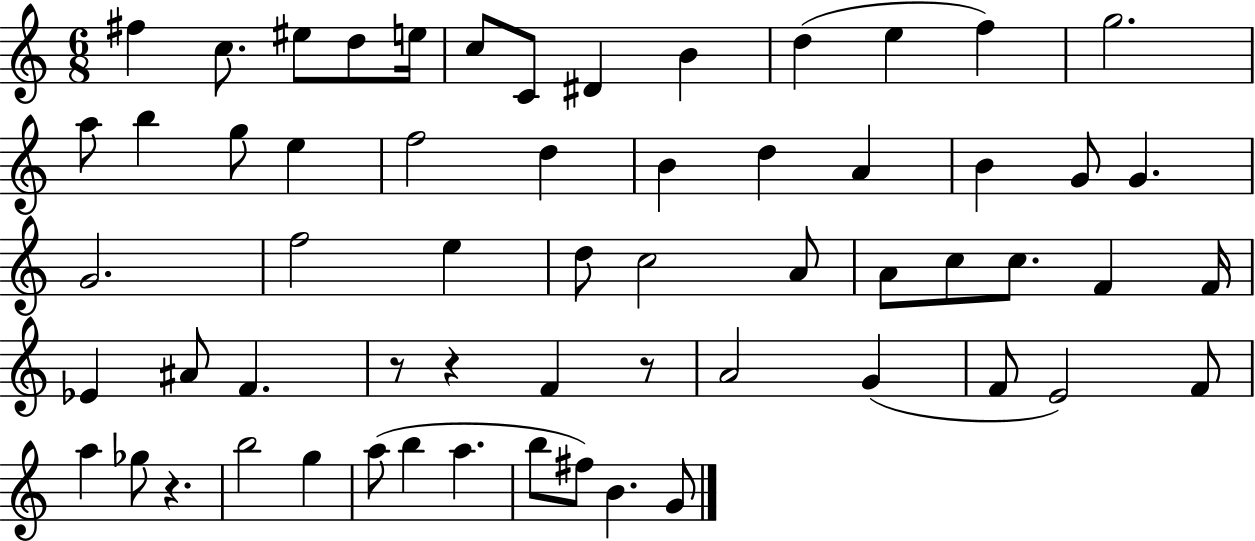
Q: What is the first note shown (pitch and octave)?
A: F#5